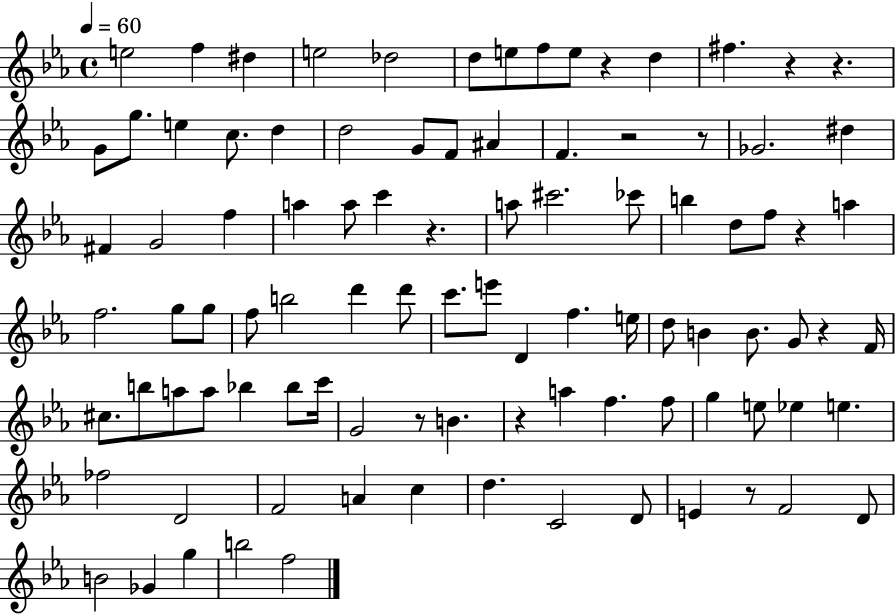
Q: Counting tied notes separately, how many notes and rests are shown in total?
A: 96